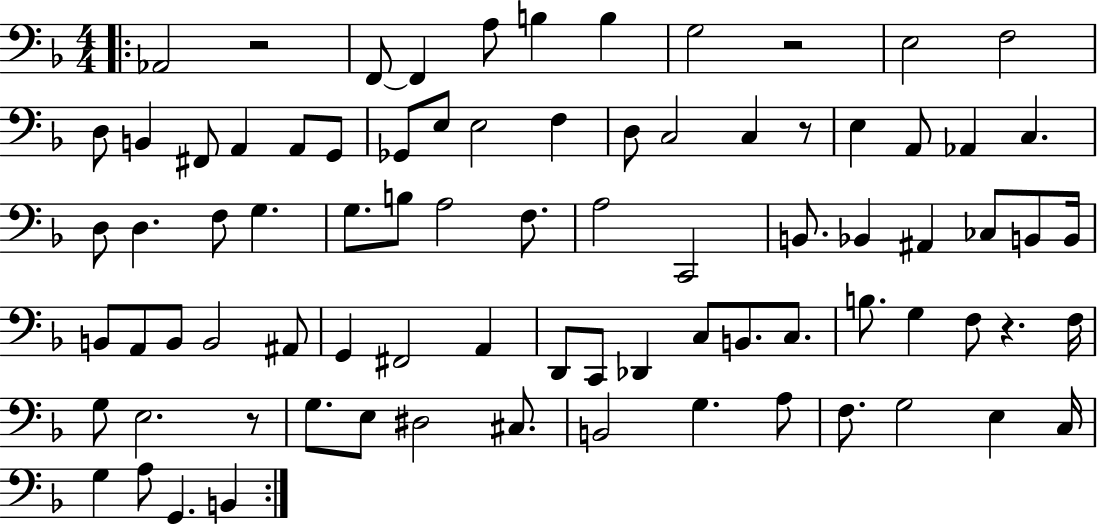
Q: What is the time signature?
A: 4/4